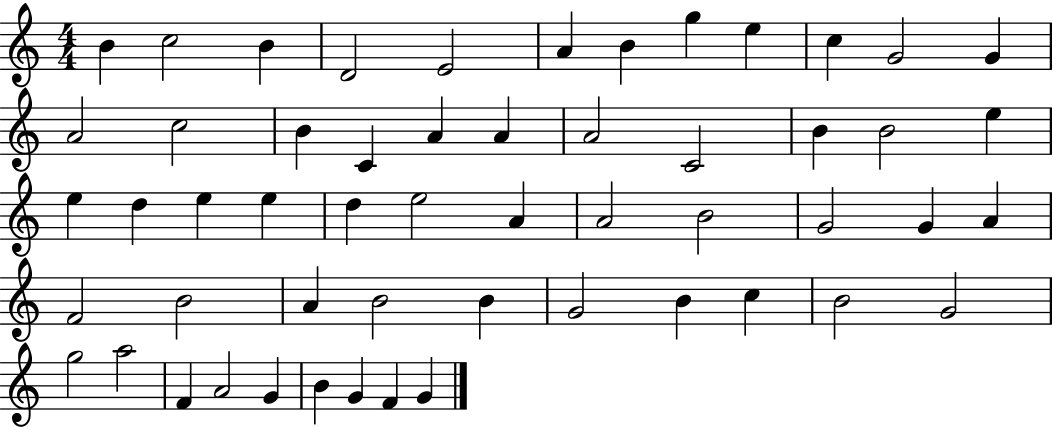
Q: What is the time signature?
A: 4/4